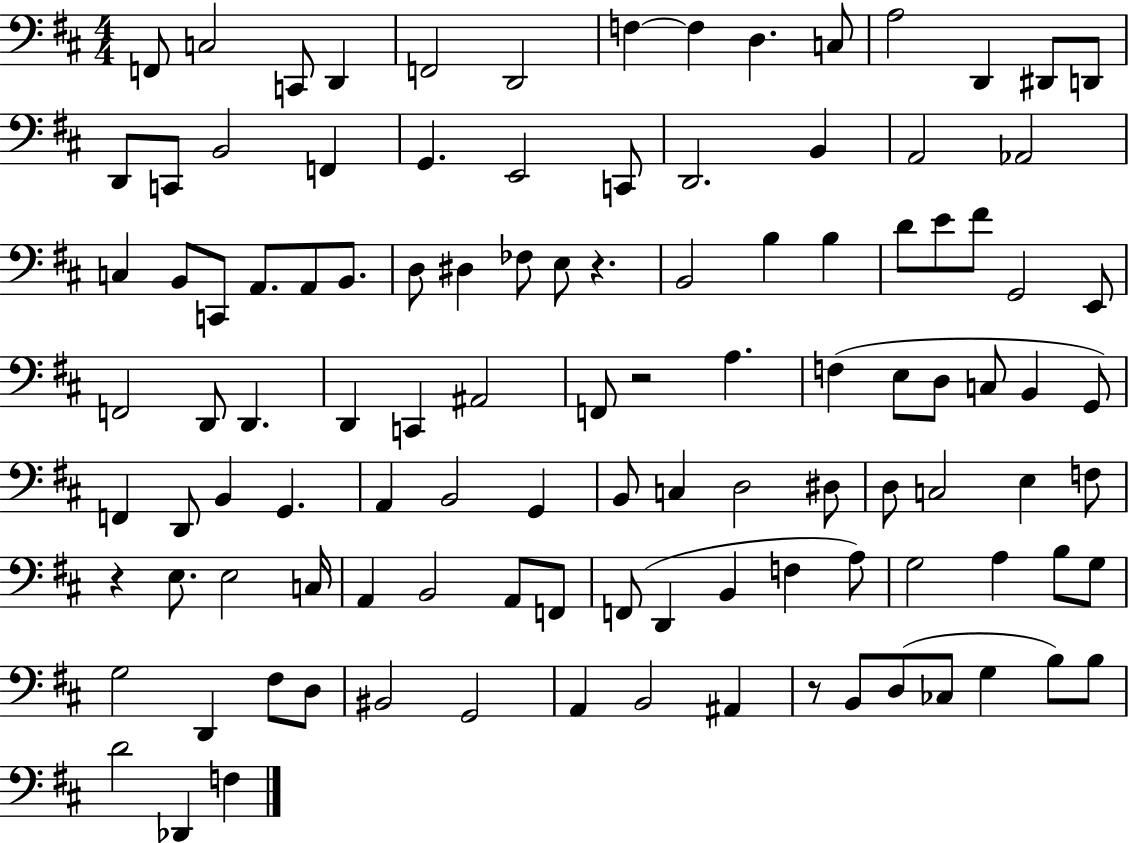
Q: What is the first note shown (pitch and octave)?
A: F2